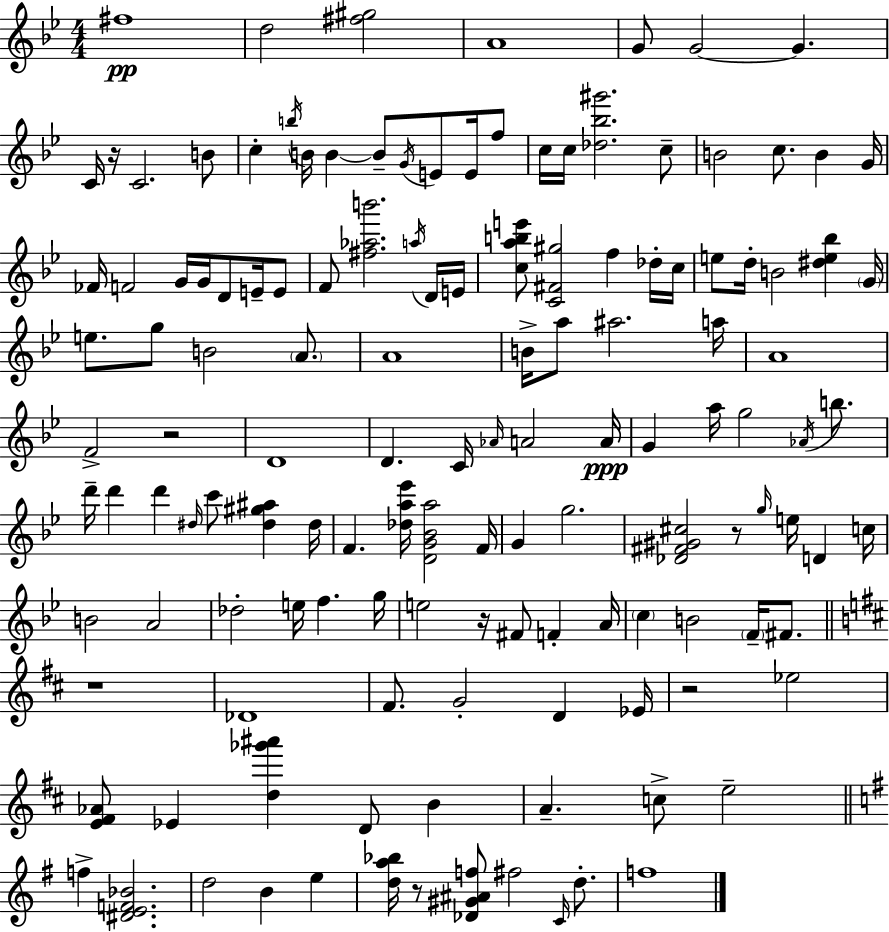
X:1
T:
M:4/4
L:1/8
K:Gm
!pp!^f8 | d4 [^f^g]4 | A8 | G G4- G3 |
C/2 z/2 C6 =B | .c2 {/=b/2} =B/2 =B2- !tenuto!=B {/G/2} =E =E/2 f | c/2 c/2 [_db^g']6 !tenuto!c | =B4 c3/2 =B2 G/2 |
_F/2 =F4 G/2 G/2 D !tenuto!=E/2 =E | F [^f_a=b']6 {/=a/2} D/2 =E/2 | [ca=b=e'] [C^F^g]4 =f2 ._d/2 c/2 | =e .d/2 =B4 [^d=e_b]2 G/2 |
=e3/2 g =B4 A3/2 | A8 | !accent!=B/2 a ^a6 =a/2 | A8 |
!accent!F4 z4 | D8 | D3 C/2 {_A/2} =A4 !ppp!=A/2 | G2 a/2 g4 {/_A/2} =b3/2 |
!tenuto!d'/2 d'2 d'2 {^d/2} c' [^d^g^a]2 ^d/2 | F3 [_dae']/2 [=DGBa]4 F/2 | G2 g6 | [_D^F^G^c]4 z {=g/2} =e/2 =D2 =c/2 |
=B4 A4 | ._d4 =e/2 f3 g/2 | =e4 z/2 ^F .=F2 A/2 | c2 =B4 !tenuto!F/2 ^F3/2 ||
K:D
z8 | _D8 | F3/2 .G4 D2 _E/2 | z4 _e4 |
[EF_A] _E2 [d_g'^a']2 D B2 | !tenuto!A3 !accent!=c !tenuto!e4 ||
K:Em
!accent!=f2 [^DE=F_B]6 | d4 B2 e2 | [da_b]/2 z [_D^G^A=f] ^f4 {C/2} .=d3/2 | =f8 |]